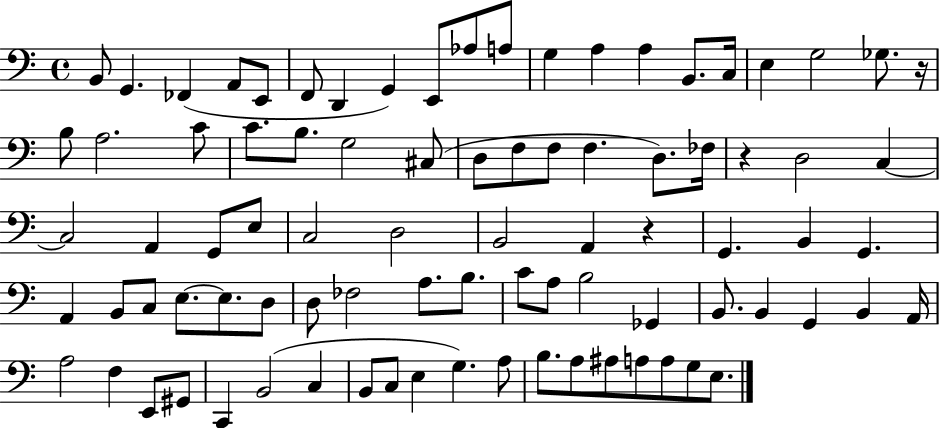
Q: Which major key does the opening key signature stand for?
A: C major